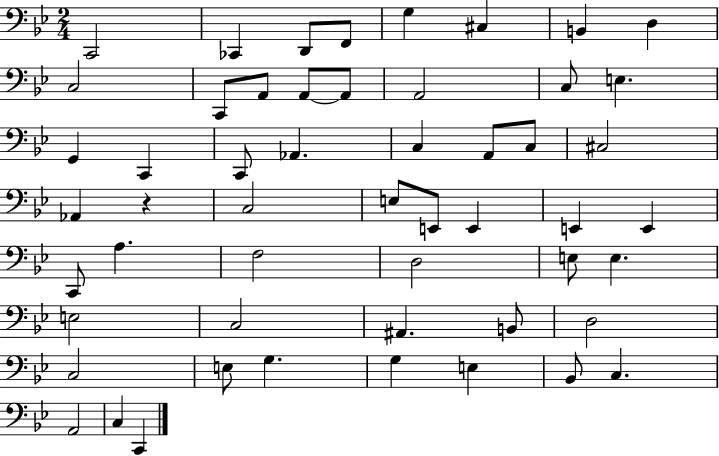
{
  \clef bass
  \numericTimeSignature
  \time 2/4
  \key bes \major
  c,2 | ces,4 d,8 f,8 | g4 cis4 | b,4 d4 | \break c2 | c,8 a,8 a,8~ a,8 | a,2 | c8 e4. | \break g,4 c,4 | c,8 aes,4. | c4 a,8 c8 | cis2 | \break aes,4 r4 | c2 | e8 e,8 e,4 | e,4 e,4 | \break c,8 a4. | f2 | d2 | e8 e4. | \break e2 | c2 | ais,4. b,8 | d2 | \break c2 | e8 g4. | g4 e4 | bes,8 c4. | \break a,2 | c4 c,4 | \bar "|."
}